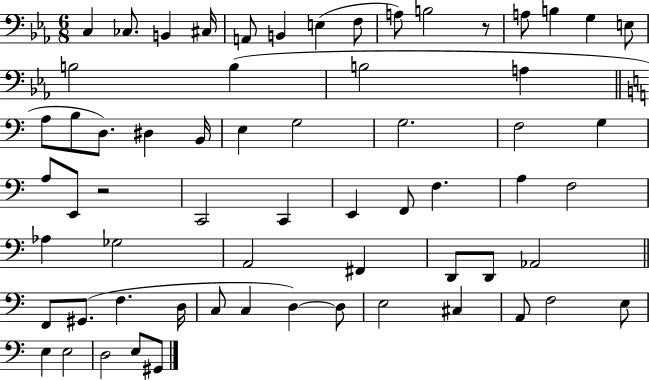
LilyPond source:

{
  \clef bass
  \numericTimeSignature
  \time 6/8
  \key ees \major
  c4 ces8. b,4 cis16 | a,8 b,4 e4( f8 | a8) b2 r8 | a8 b4 g4 e8 | \break b2 b4( | b2 a4 | \bar "||" \break \key a \minor a8 b8 d8.) dis4 b,16 | e4 g2 | g2. | f2 g4 | \break a8 e,8 r2 | c,2 c,4 | e,4 f,8 f4. | a4 f2 | \break aes4 ges2 | a,2 fis,4 | d,8 d,8 aes,2 | \bar "||" \break \key c \major f,8 gis,8.( f4. d16 | c8 c4 d4~) d8 | e2 cis4 | a,8 f2 e8 | \break e4 e2 | d2 e8 gis,8 | \bar "|."
}